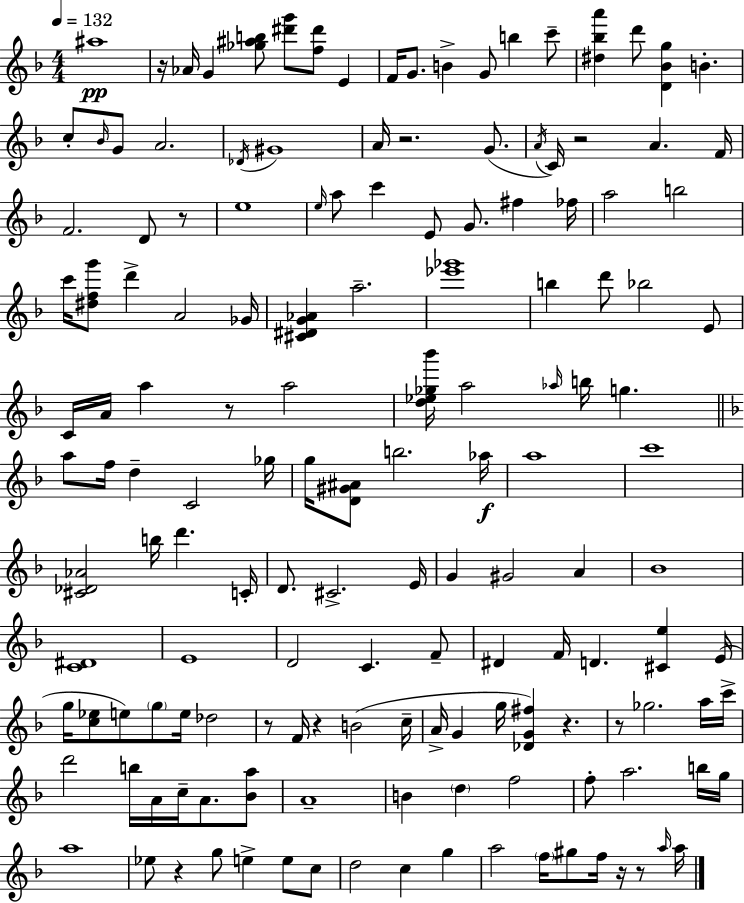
{
  \clef treble
  \numericTimeSignature
  \time 4/4
  \key f \major
  \tempo 4 = 132
  ais''1\pp | r16 aes'16 g'4 <ges'' ais'' b''>8 <dis''' g'''>8 <f'' dis'''>8 e'4 | f'16 g'8. b'4-> g'8 b''4 c'''8-- | <dis'' bes'' a'''>4 d'''8 <d' bes' g''>4 b'4.-. | \break c''8-. \grace { bes'16 } g'8 a'2. | \acciaccatura { des'16 } gis'1 | a'16 r2. g'8.( | \acciaccatura { a'16 } c'16) r2 a'4. f'16 | \break f'2. d'8 r8 | e''1 | \grace { e''16 } a''8 c'''4 e'8 g'8. fis''4 fes''16 | a''2 b''2 | \break c'''16 <dis'' f'' g'''>8 d'''4-> a'2 ges'16 | <cis' dis' g' aes'>4 a''2.-- | <ees''' ges'''>1 | b''4 d'''8 bes''2 e'8 | \break c'16 a'16 a''4 r8 a''2 | <d'' ees'' ges'' bes'''>16 a''2 \grace { aes''16 } b''16 g''4. | \bar "||" \break \key f \major a''8 f''16 d''4-- c'2 ges''16 | g''16 <d' gis' ais'>8 b''2. aes''16\f | a''1 | c'''1 | \break <cis' des' aes'>2 b''16 d'''4. c'16-. | d'8. cis'2.-> e'16 | g'4 gis'2 a'4 | bes'1 | \break <c' dis'>1 | e'1 | d'2 c'4. f'8-- | dis'4 f'16 d'4. <cis' e''>4 e'16( | \break g''16 <c'' ees''>8 e''8) \parenthesize g''8 e''16 des''2 | r8 f'16 r4 b'2( c''16-- | a'16-> g'4 g''16 <des' g' fis''>4) r4. | r8 ges''2. a''16 c'''16-> | \break d'''2 b''16 a'16 c''16-- a'8. <bes' a''>8 | a'1-- | b'4 \parenthesize d''4 f''2 | f''8-. a''2. b''16 g''16 | \break a''1 | ees''8 r4 g''8 e''4-> e''8 c''8 | d''2 c''4 g''4 | a''2 \parenthesize f''16 gis''8 f''16 r16 r8 \grace { a''16 } a''16 | \break \bar "|."
}